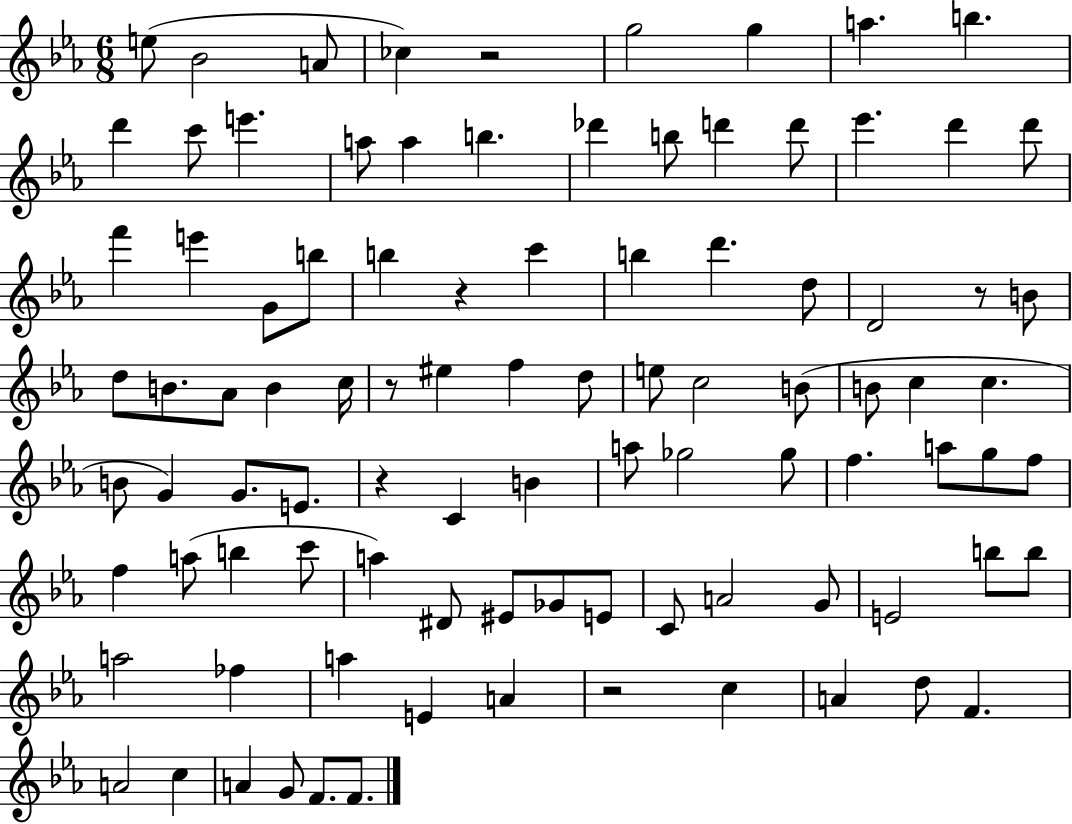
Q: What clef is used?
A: treble